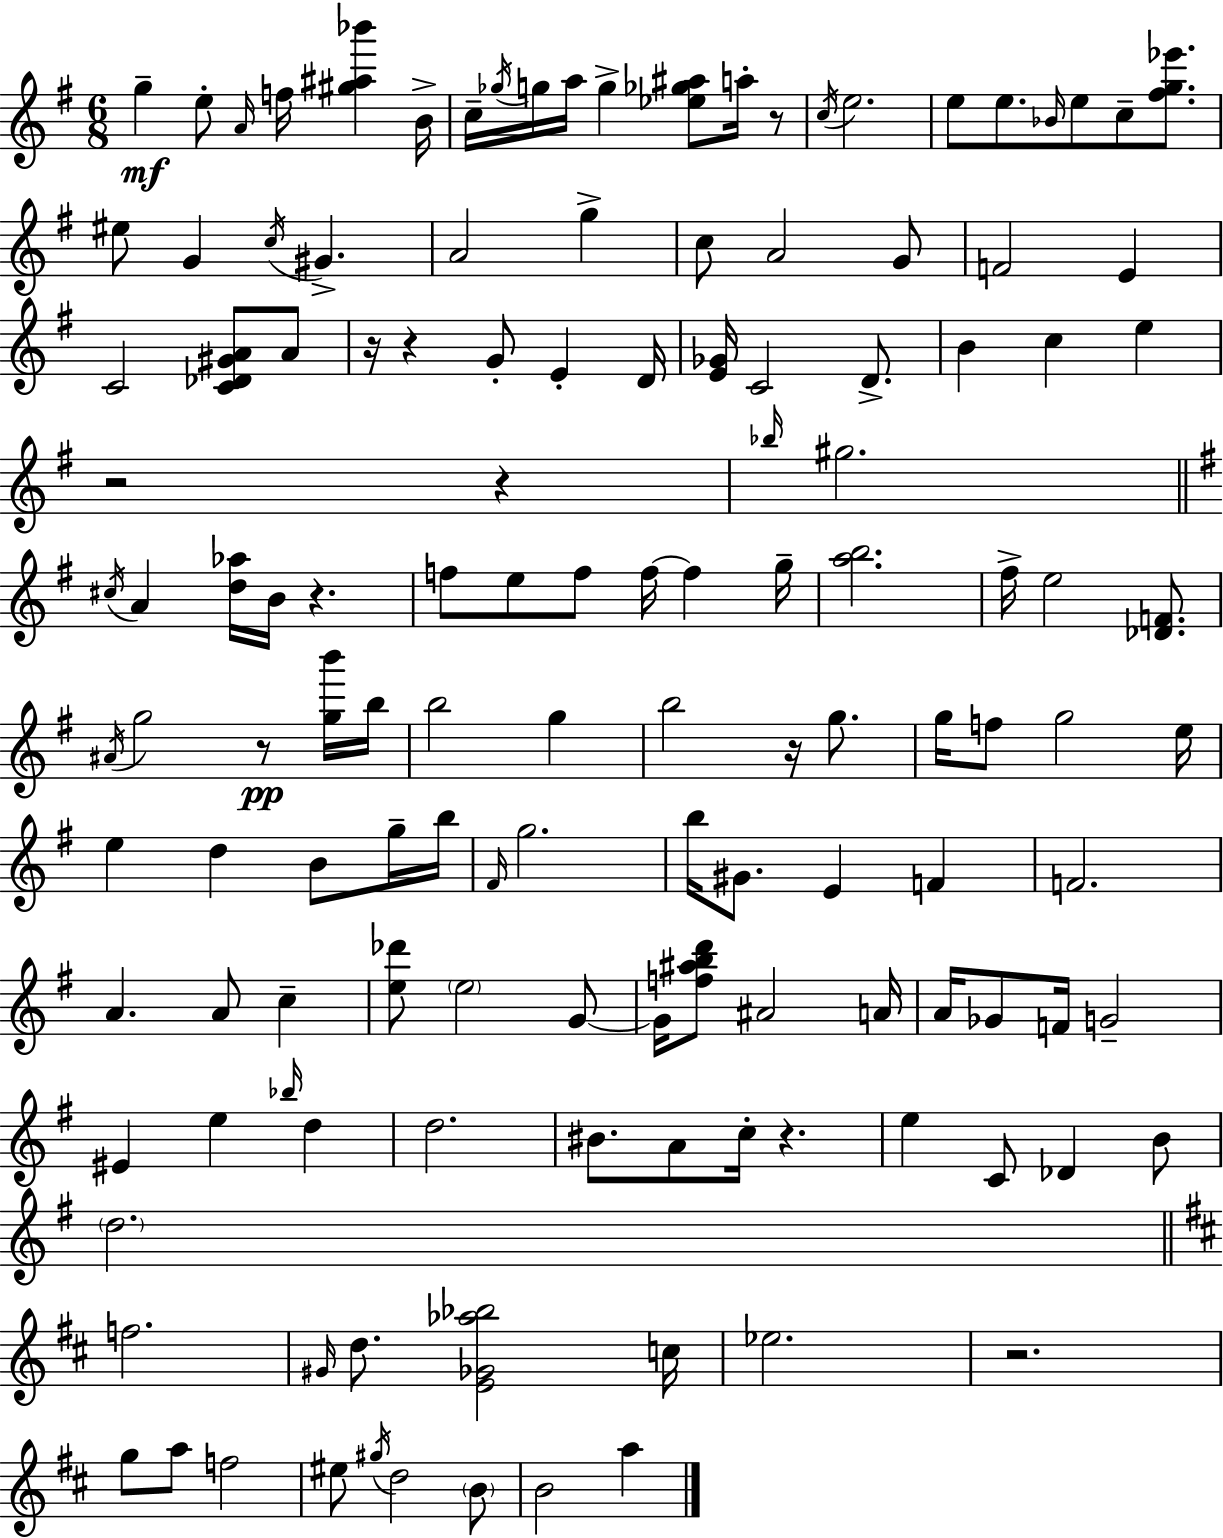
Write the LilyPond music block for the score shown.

{
  \clef treble
  \numericTimeSignature
  \time 6/8
  \key e \minor
  g''4--\mf e''8-. \grace { a'16 } f''16 <gis'' ais'' bes'''>4 b'16-> | c''16-- \acciaccatura { ges''16 } g''16 a''16 g''4-> <ees'' ges'' ais''>8 a''16-. r8 | \acciaccatura { c''16 } e''2. | e''8 e''8. \grace { bes'16 } e''8 c''8-- <fis'' g'' ees'''>8. | \break eis''8 g'4 \acciaccatura { c''16 } gis'4.-> | a'2 g''4-> | c''8 a'2 g'8 | f'2 e'4 | \break c'2 <c' des' gis' a'>8 a'8 | r16 r4 g'8-. e'4-. d'16 | <e' ges'>16 c'2 d'8.-> | b'4 c''4 e''4 | \break r2 r4 | \grace { bes''16 } gis''2. | \bar "||" \break \key g \major \acciaccatura { cis''16 } a'4 <d'' aes''>16 b'16 r4. | f''8 e''8 f''8 f''16~ f''4 g''16-- | <a'' b''>2. | fis''16-> e''2 <des' f'>8. | \break \acciaccatura { ais'16 } g''2 r8\pp <g'' b'''>16 b''16 | b''2 g''4 | b''2 r16 g''8. | g''16 f''8 g''2 e''16 | \break e''4 d''4 b'8 g''16-- b''16 | \grace { fis'16 } g''2. | b''16 gis'8. e'4 f'4 | f'2. | \break a'4. a'8 c''4-- | <e'' des'''>8 \parenthesize e''2 g'8~ | g'16 <f'' ais'' b'' d'''>8 ais'2 a'16 | a'16 ges'8 f'16 g'2-- | \break eis'4 e''4 \grace { bes''16 } d''4 | d''2. | bis'8. a'8 c''16-. r4. | e''4 c'8 des'4 b'8 | \break \parenthesize d''2. | \bar "||" \break \key d \major f''2. | \grace { gis'16 } d''8. <e' ges' aes'' bes''>2 c''16 | ees''2. | r2. | \break g''8 a''8 f''2 | eis''8 \acciaccatura { gis''16 } d''2 \parenthesize b'8 | b'2 a''4 | \bar "|."
}